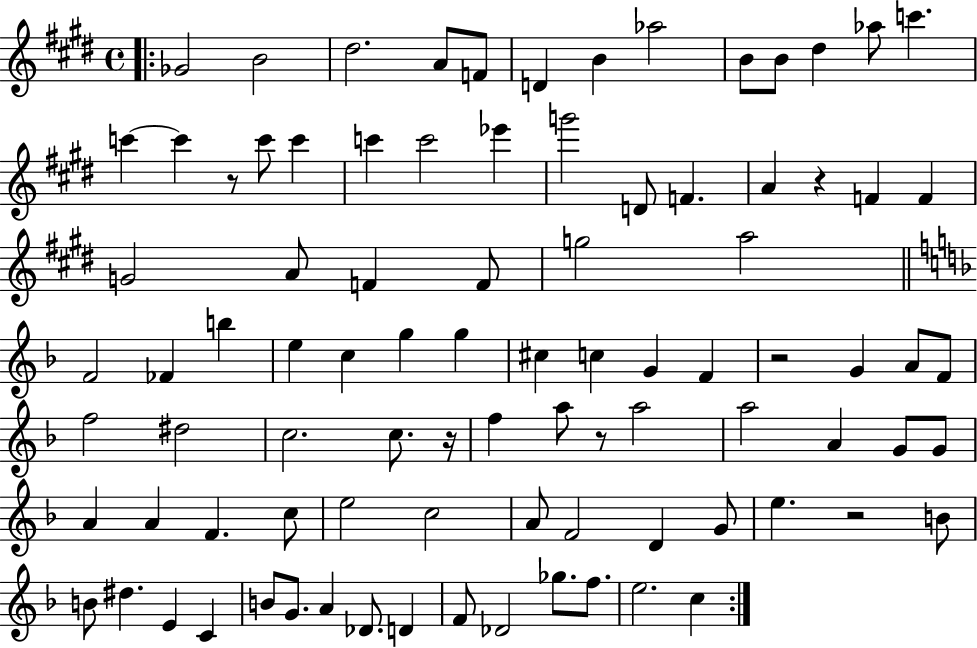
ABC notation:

X:1
T:
M:C
L:1/8
K:E
|: _G4 B4 | d6 A =F | =D2 B2 _a4 | B B d2 _a =c'3 |
=c'2- =c'2 z =c' =c'2 | =c'2 =c'4 _e'2 | =g'4 =D =F3 | A2 z2 =F2 =F2 |
=G4 A =F2 =F | =g4 a4 ||
K:F
F4 _F2 =b2 | e2 c2 g2 g2 | ^c2 =c2 G2 F2 | z4 G2 A F |
f4 ^d4 | c6 c3/2 z/2 | f2 a z a4 | a4 A2 G G |
A2 A2 F3 c | e4 c4 | A F4 D2 G | e3 z4 =B |
=B ^d3 E2 C2 | =B G3/2 A2 _D3/2 =D2 | F _D4 _g3/2 f3/2 | e6 c2 :|